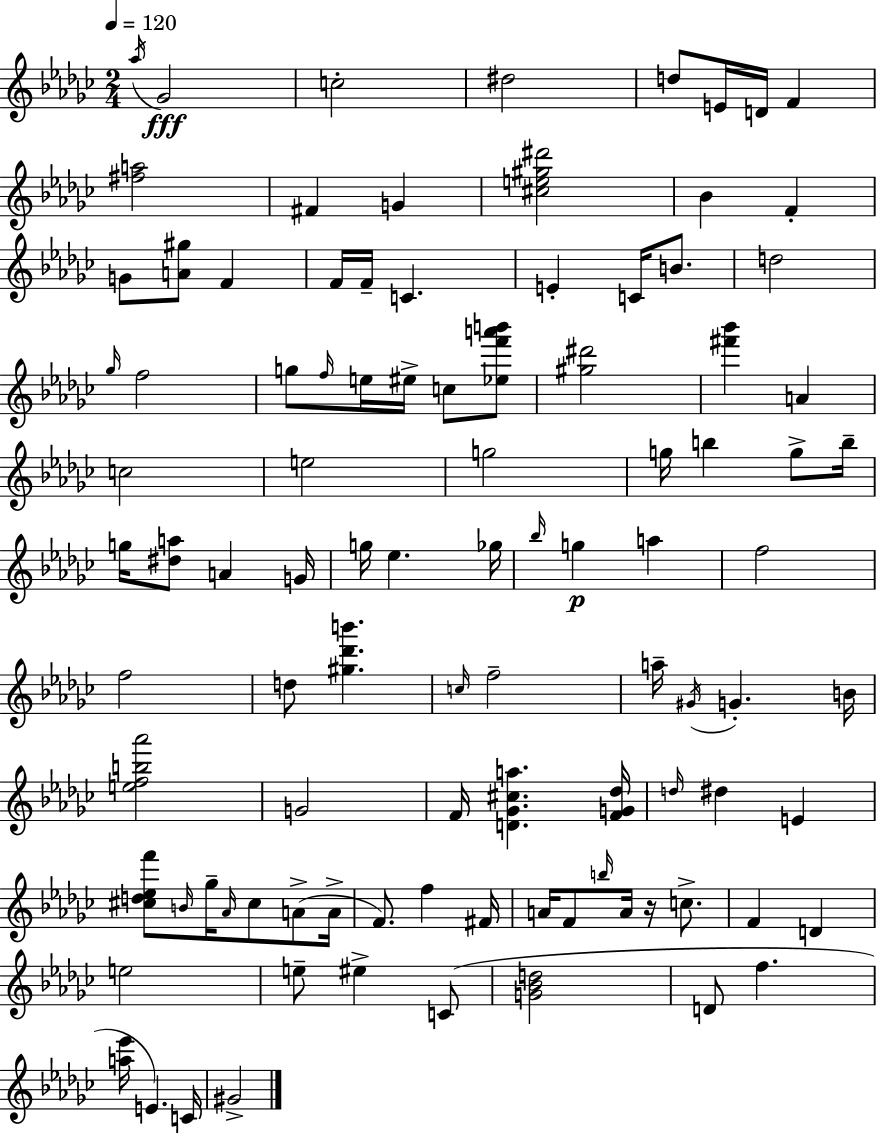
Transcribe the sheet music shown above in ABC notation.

X:1
T:
M:2/4
L:1/8
Q:1/4=120
K:Ebm
{/a/2} !fff!G4 | .=c4 | ^d4 | =d =E/2 =D/2 F2 |
[^f=a]4 | ^F2 =G2 | [^c=e^g^d']4 | B2 .F2 |
=G [=A^g] F2 | F/2 !tenuto!F/2 =C3 | .=E2 =C/2 =B3/2 | =d4 |
{g/2} f4 | =g {f/2} =e/2 !accent!^e/2 =c [_ef'=a'=b'] | [^g^d']4 | [^f'b']2 =A2 |
=c4 | =e4 | =g4 | =g/2 =b2 !accent!=g !tenuto!=b/2 |
=g/2 [^d=a] =A2 =G/2 | =g/2 e3 _g/2 | {b/2} !p!=g2 =a2 | f4 |
f4 | =d [^g_d'=b']3 | {=c/2} !tenuto!f4 | !tenuto!=a/2 {/^G/2} .=G3 =B/2 |
[=ef=ba']4 | =G4 | F/2 [=DG^c=a]3 [F=G_d]/2 | {=d/2} ^d2 =E2 |
[^c=def'] {=B/2} !tenuto!g/2 {A/2} ^c (!accent!=A !accent!=A/2 | F3/2) f2 ^F/2 | =A/2 F {=b/2} =A/2 z/2 !accent!=c3/2 | F2 =D2 |
=e4 | !tenuto!=e !accent!^e2 (=C | [=GB=d]4 | =D f3 |
[=ae']/2 =E3) =C/2 | !accent!^G4 |]